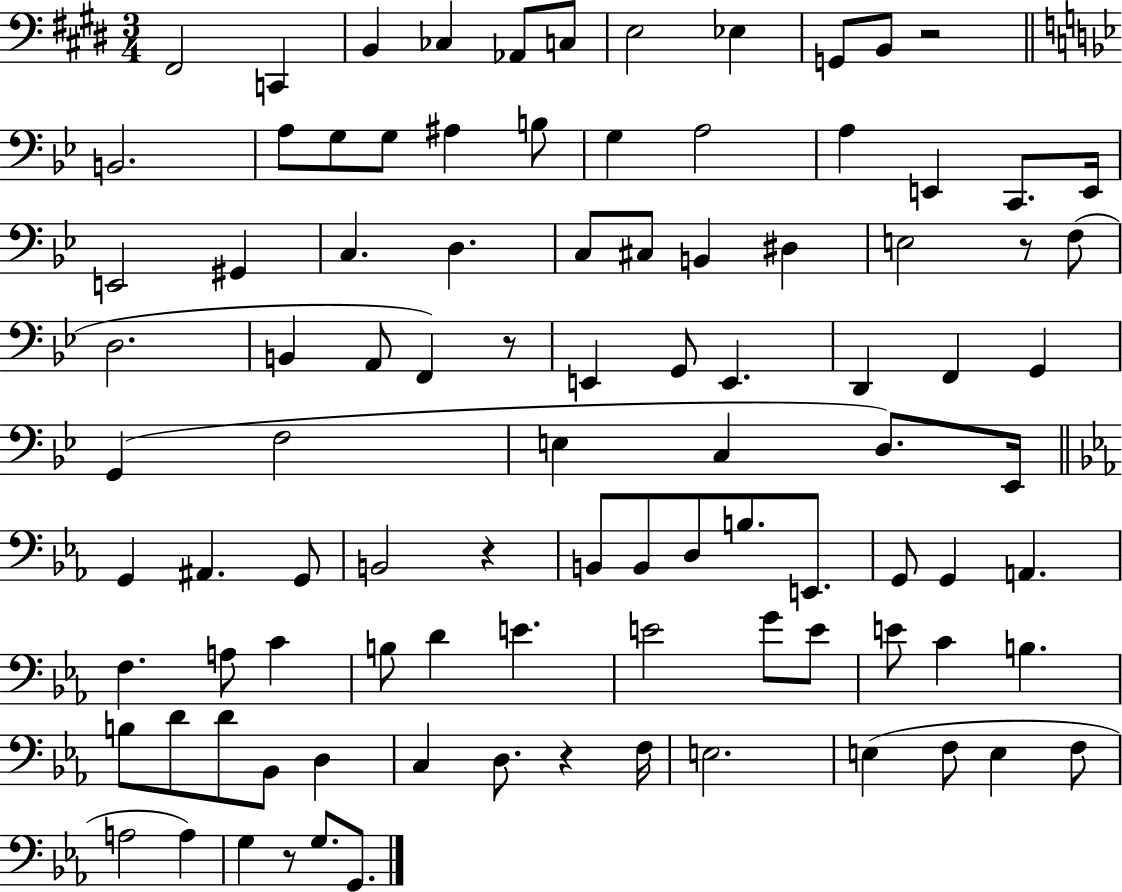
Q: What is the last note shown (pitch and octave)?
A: G2